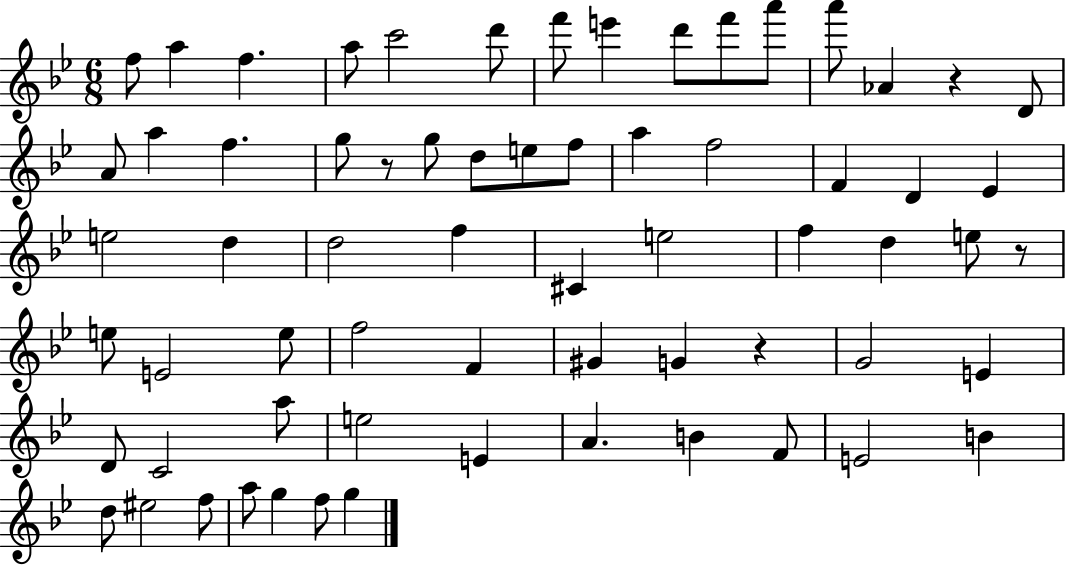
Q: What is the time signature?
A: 6/8